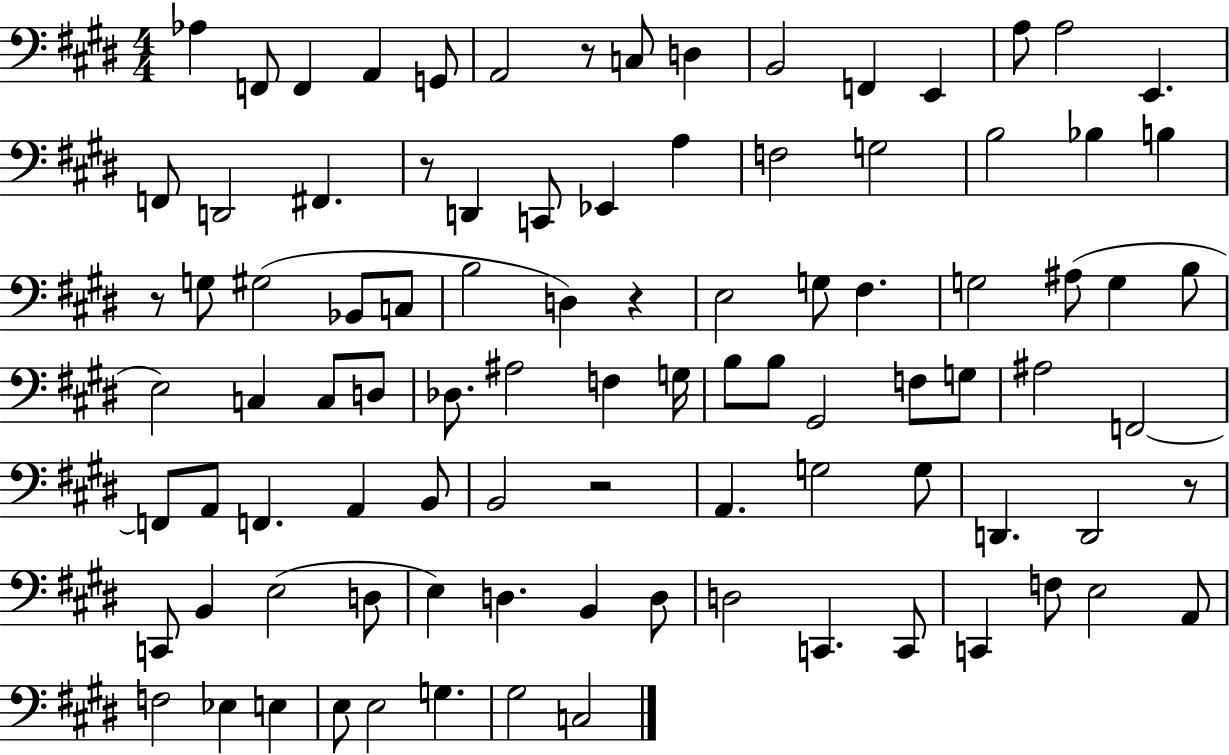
{
  \clef bass
  \numericTimeSignature
  \time 4/4
  \key e \major
  aes4 f,8 f,4 a,4 g,8 | a,2 r8 c8 d4 | b,2 f,4 e,4 | a8 a2 e,4. | \break f,8 d,2 fis,4. | r8 d,4 c,8 ees,4 a4 | f2 g2 | b2 bes4 b4 | \break r8 g8 gis2( bes,8 c8 | b2 d4) r4 | e2 g8 fis4. | g2 ais8( g4 b8 | \break e2) c4 c8 d8 | des8. ais2 f4 g16 | b8 b8 gis,2 f8 g8 | ais2 f,2~ | \break f,8 a,8 f,4. a,4 b,8 | b,2 r2 | a,4. g2 g8 | d,4. d,2 r8 | \break c,8 b,4 e2( d8 | e4) d4. b,4 d8 | d2 c,4. c,8 | c,4 f8 e2 a,8 | \break f2 ees4 e4 | e8 e2 g4. | gis2 c2 | \bar "|."
}